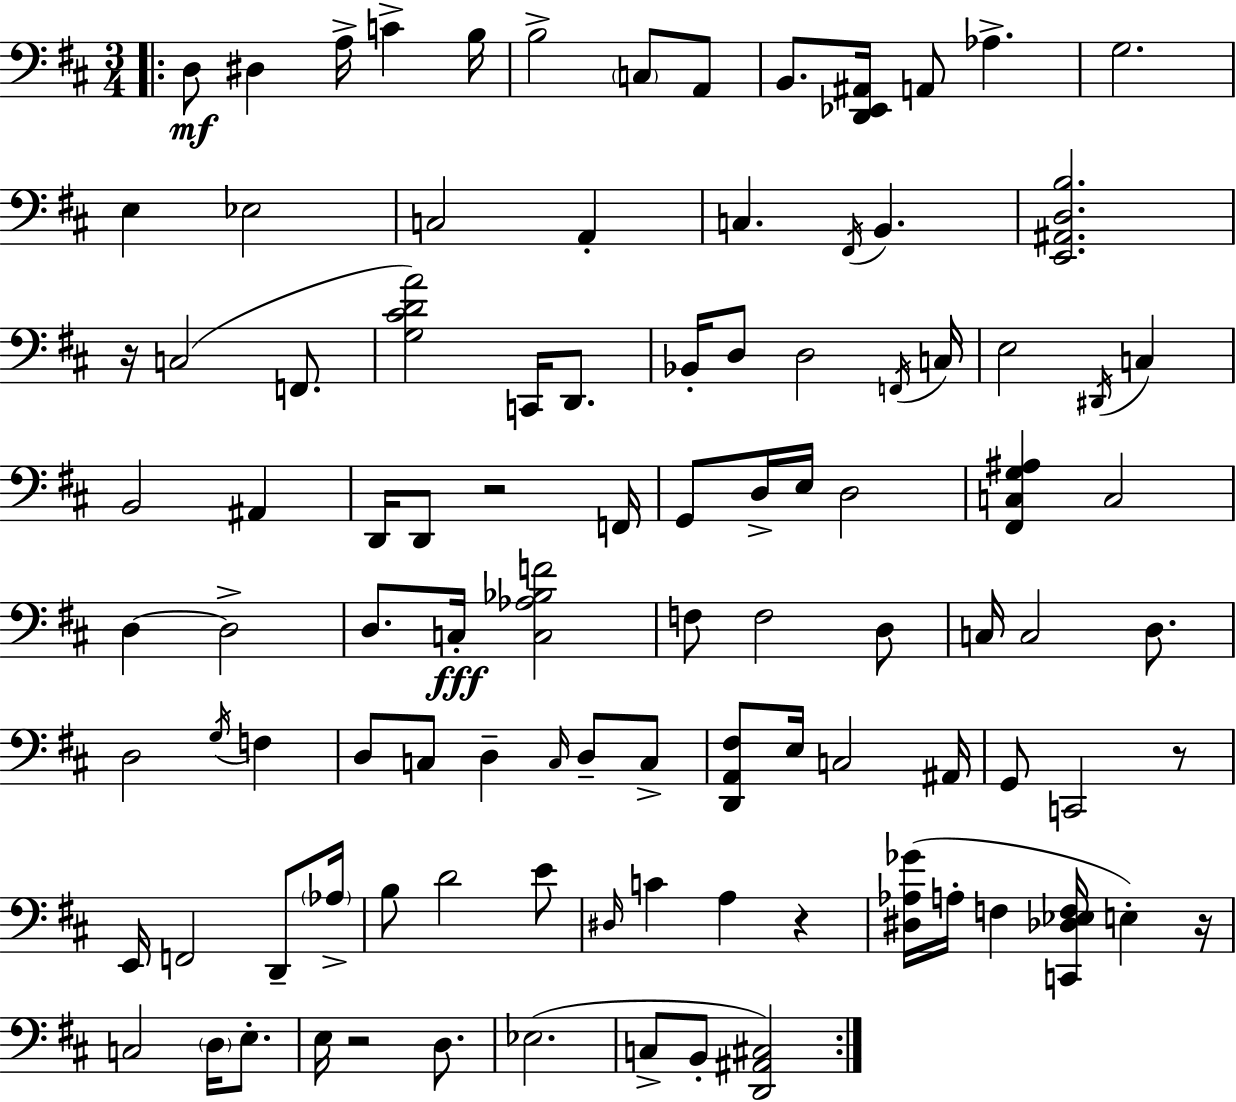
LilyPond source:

{
  \clef bass
  \numericTimeSignature
  \time 3/4
  \key d \major
  \repeat volta 2 { \bar ".|:" d8\mf dis4 a16-> c'4-> b16 | b2-> \parenthesize c8 a,8 | b,8. <d, ees, ais,>16 a,8 aes4.-> | g2. | \break e4 ees2 | c2 a,4-. | c4. \acciaccatura { fis,16 } b,4. | <e, ais, d b>2. | \break r16 c2( f,8. | <g cis' d' a'>2) c,16 d,8. | bes,16-. d8 d2 \acciaccatura { f,16 } c16 | e2 \acciaccatura { dis,16 } c4 | \break b,2 ais,4 | d,16 d,8 r2 f,16 | g,8 d16-> e16 d2 | <fis, c g ais>4 c2 | \break d4~ d2-> | d8. c16-.\fff <c aes bes f'>2 | f8 f2 d8 | c16 c2 d8. | \break d2 \acciaccatura { g16 } f4 | d8 c8 d4-- \grace { c16 } d8-- c8-> | <d, a, fis>8 e16 c2 ais,16 | g,8 c,2 r8 | \break e,16 f,2 d,8-- \parenthesize aes16-> | b8 d'2 e'8 | \grace { dis16 } c'4 a4 r4 | <dis aes ges'>16( a16-. f4 <c, des ees f>16 e4-.) r16 | \break c2 \parenthesize d16 e8.-. | e16 r2 d8. | ees2.( | c8-> b,8-. <d, ais, cis>2) | \break }
}